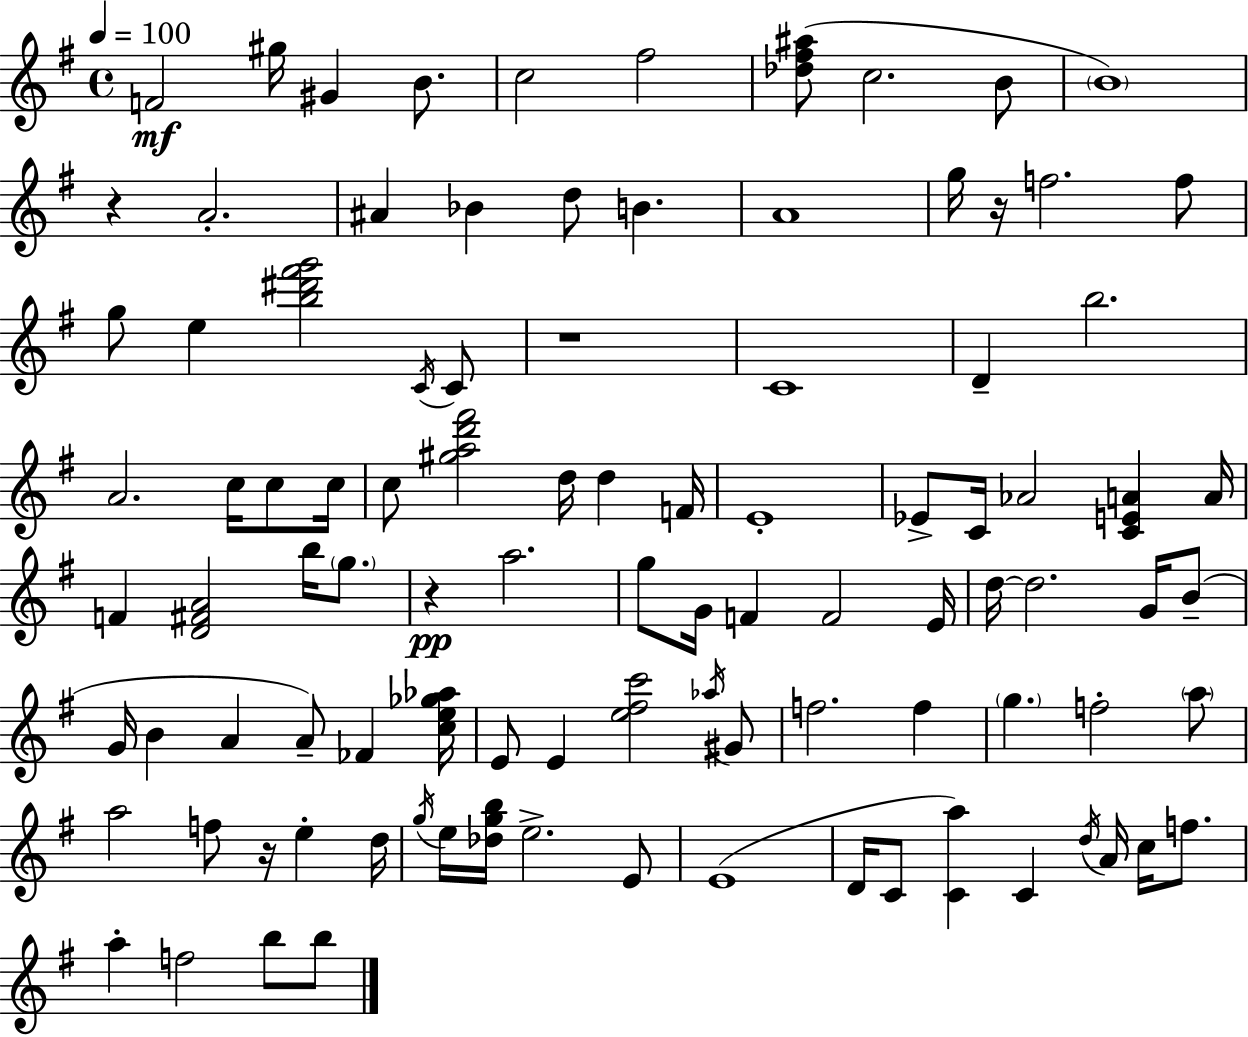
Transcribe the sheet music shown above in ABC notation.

X:1
T:
M:C
L:1/8
Q:1/4=100
K:G
!mf!=F4 ^g/2 ^G2 B3/2 | c4 f4 | ([_df^a] c6 B | B8) |
z2 .A6 | ^A2 _B2 d =B3 | A8 | g/2 z/2 =f6 =f |
g e2 [b^d'f'g']4 {/C/2} C | z8 | C8 | !tenuto!D2 b6 |
A6 c/2 c c/2 | c [^gad'f']4 d/2 d2 =F/2 | .E8 | !accent!_E C/2 _A4 [C=E=A]2 =A/2 |
=F2 [D^FA]4 b/2 g3/2 | !pp!z2 a6 | g G/2 =F2 =F4 E/2 | d/2- d6 G/2 (!tenuto!B |
G/2 B2 A2 !tenuto!A) _F2 [ce_g_a]/2 | E E2 [efc']4 {/_a/2} ^G | =f6 =f2 | g3 .=f4 a |
a4 =f z/2 .e2 d/2 | {/g/2} e/2 [_dgb]/2 !accent!e6 E | (E8 | D/2 C [Ca]2) C2 {/d/2} A/2 c/2 =f3/2 |
.a2 =f4 b b |]